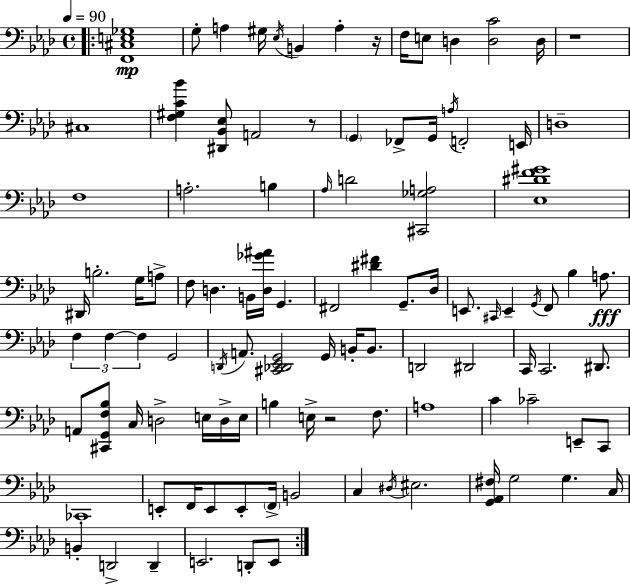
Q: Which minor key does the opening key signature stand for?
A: F minor